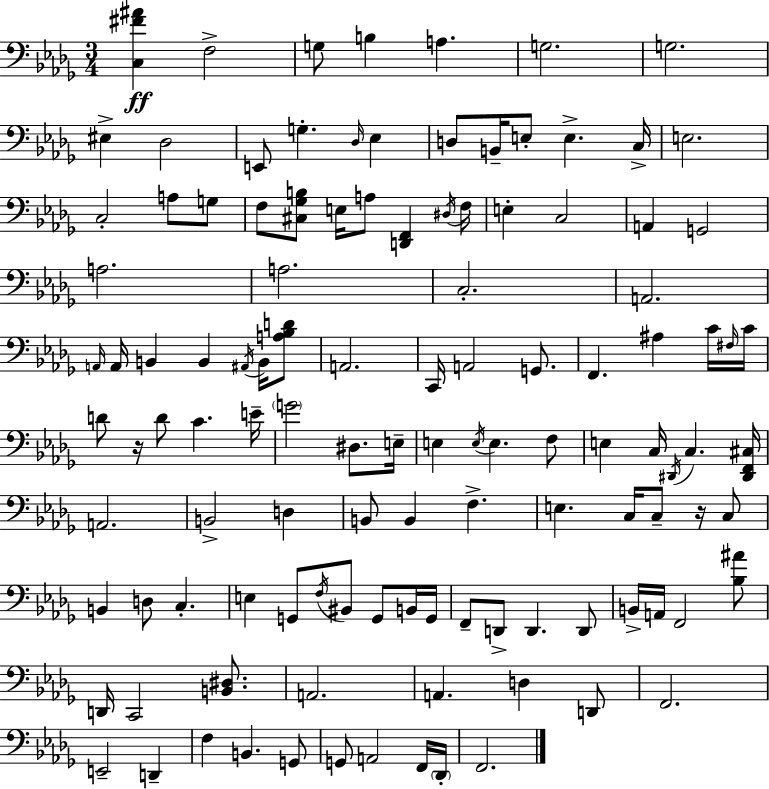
{
  \clef bass
  \numericTimeSignature
  \time 3/4
  \key bes \minor
  <c fis' ais'>4\ff f2-> | g8 b4 a4. | g2. | g2. | \break eis4-> des2 | e,8 g4.-. \grace { des16 } ees4 | d8 b,16-- e8-. e4.-> c16-> | e2. | \break c2-. a8 g8 | f8 <cis ges b>8 e16 a8 <d, f,>4 \acciaccatura { dis16 } f16 | e4-. c2 | a,4 g,2 | \break a2. | a2. | c2.-. | a,2. | \break \grace { a,16 } a,16 b,4 b,4 \acciaccatura { ais,16 } b,16 <a bes d'>8 | a,2. | c,16 a,2 g,8. | f,4. ais4 c'16 \grace { fis16 } c'16 | \break d'8 r16 d'8 c'4. e'16-- | \parenthesize g'2 dis8. e16-- | e4 \acciaccatura { e16 } e4. f8 | e4 c16 \acciaccatura { dis,16 } c4. <dis, f, cis>16 | \break a,2. | b,2-> d4 | b,8 b,4 f4.-> | e4. c16 c8-- r16 c8 | \break b,4 d8 c4.-. | e4 g,8 \acciaccatura { f16 } bis,8 g,8 b,16 g,16 | f,8-- d,8-> d,4. d,8 | b,16-> a,16 f,2 <bes ais'>8 | \break d,16 c,2 <b, dis>8. | a,2. | a,4. d4 d,8 | f,2. | \break e,2-- d,4-- | f4 b,4. g,8 | g,8 a,2 f,16 \parenthesize des,16-. | f,2. | \break \bar "|."
}